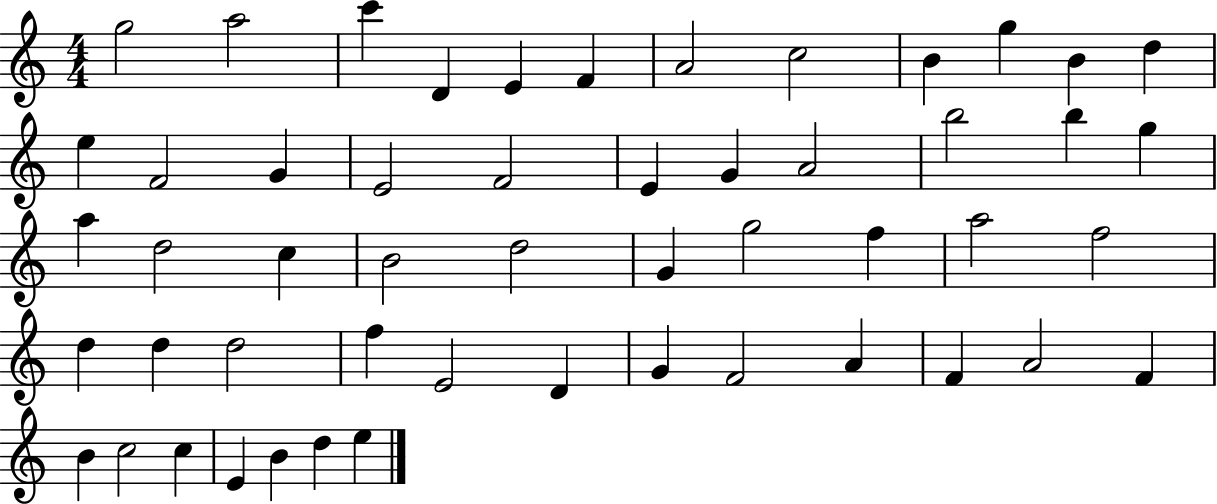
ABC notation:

X:1
T:
M:4/4
L:1/8
K:C
g4 a4 | c'2 D2 E2 F2 | A4 c4 | B2 g2 B2 d2 |
e2 F4 G2 | E4 F4 | E2 G2 A4 | b4 b2 g2 |
a2 d4 c2 | B4 d4 | G2 g4 f2 | a4 f4 |
d2 d2 d4 | f2 E4 D2 | G2 F4 A2 | F2 A4 F2 |
B2 c4 c2 | E2 B2 d2 e2 |]